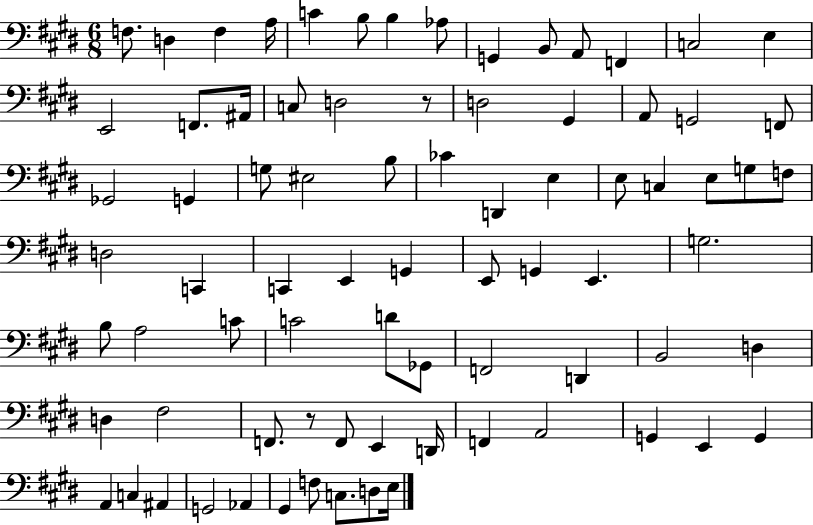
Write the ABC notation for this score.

X:1
T:
M:6/8
L:1/8
K:E clef=bass
=F,3/2 =D,2 =F,2 A,/2 | =C2 B, B,2 _A, | =G,,2 B,, A,, =F,,2 | =C,4 E,2 |
E,,4 =F,,3/2 ^A,,/2 | =C, =D,4 z | =D,4 G,,2 | A,, =G,,4 =F,, |
_G,,4 =G,,2 | =G, ^E,4 B, | _C2 =D,,2 E,2 | E, =C,2 E, =G, =F, |
=D,4 =C,,2 | =C,,2 E,,2 =G,,2 | E,, =G,,2 E,,3 | =G,6 |
B, A,4 =C | =C4 =D _G,, | =F,,4 =D,,2 | B,,4 =D,2 |
=D,2 F,4 | =F,,3/2 z =F,, E,,2 =D,,/2 | =F,,2 A,,4 | =G,,2 E,,2 =G,,2 |
A,,2 =C,2 ^A,,2 | =G,,4 _A,,2 | G,,2 =F, =C,3/2 =D, E,/2 |]